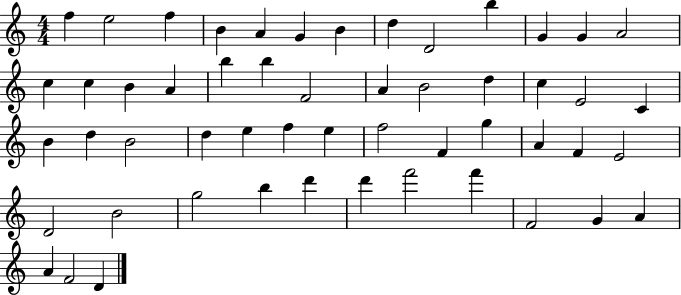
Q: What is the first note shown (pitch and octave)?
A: F5